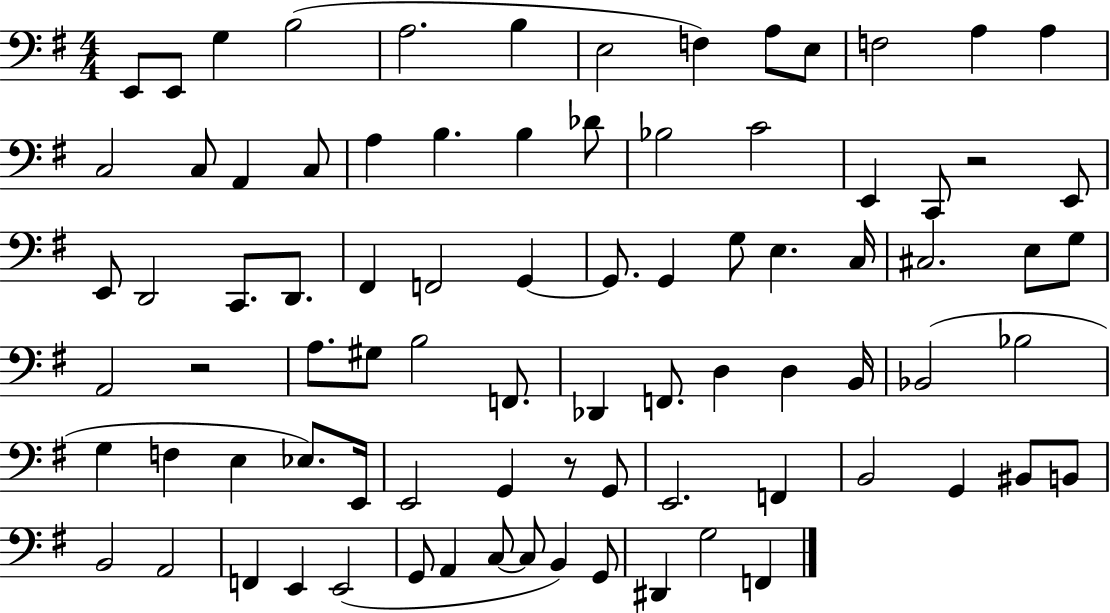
X:1
T:
M:4/4
L:1/8
K:G clef=bass
E,, E,, G,2 (B,4 | A,6 B,2 | E,4 =F,2) A, E, | =F,4 A,2 A,2 |
C,4 C, A,,2 C, | A,2 B,3 B,2 _D | _B,4 C4 | E,,2 C,, z4 E,, |
E,, D,,4 C,,3/2 D,,3/2 | F,,2 =F,,4 G,,2- | G,,3/2 G,,2 G, E,3 C,/2 | ^C,6 E, G, |
A,,4 z4 | A,3/2 ^G, B,4 =F,,3/2 | _D,,2 =F,,3/2 =D,2 =D,2 B,,/2 | (_B,,4 _B,4 |
G,2 =F,2 E,2 _E,3/2) =E,,/2 | E,,4 G,,2 z G,, | E,,6 =F,,2 | B,,4 G,,2 ^B,, =B,, |
B,,4 A,,4 | =F,,2 E,,2 (E,,4 | G,, A,,2 C,- C, B,,2) G,, | ^D,,2 G,4 =F,,2 |]